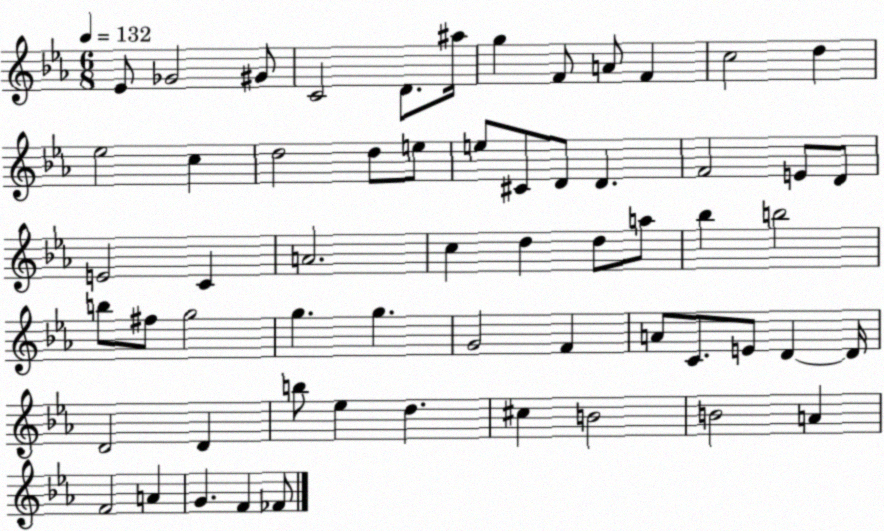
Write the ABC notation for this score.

X:1
T:
M:6/8
L:1/8
Q:1/4=132
K:Eb
E _G4 ^G | C4 D3/2 ^a/2 | g2 F =A F2 | c4 d2 |
e4 c2 | d4 d =e | =e ^C D D3 | F4 =E D |
=E4 C2 | =A6 | c2 d2 d =a | b2 =b4 |
=b ^f g4 | g3 g3 | G4 F2 | =A C3/2 =E D2- D/2 |
D4 D2 | =b e2 d3 | ^c2 =B4 | =B4 =A2 |
F4 =A2 | G3 F2 _F |]